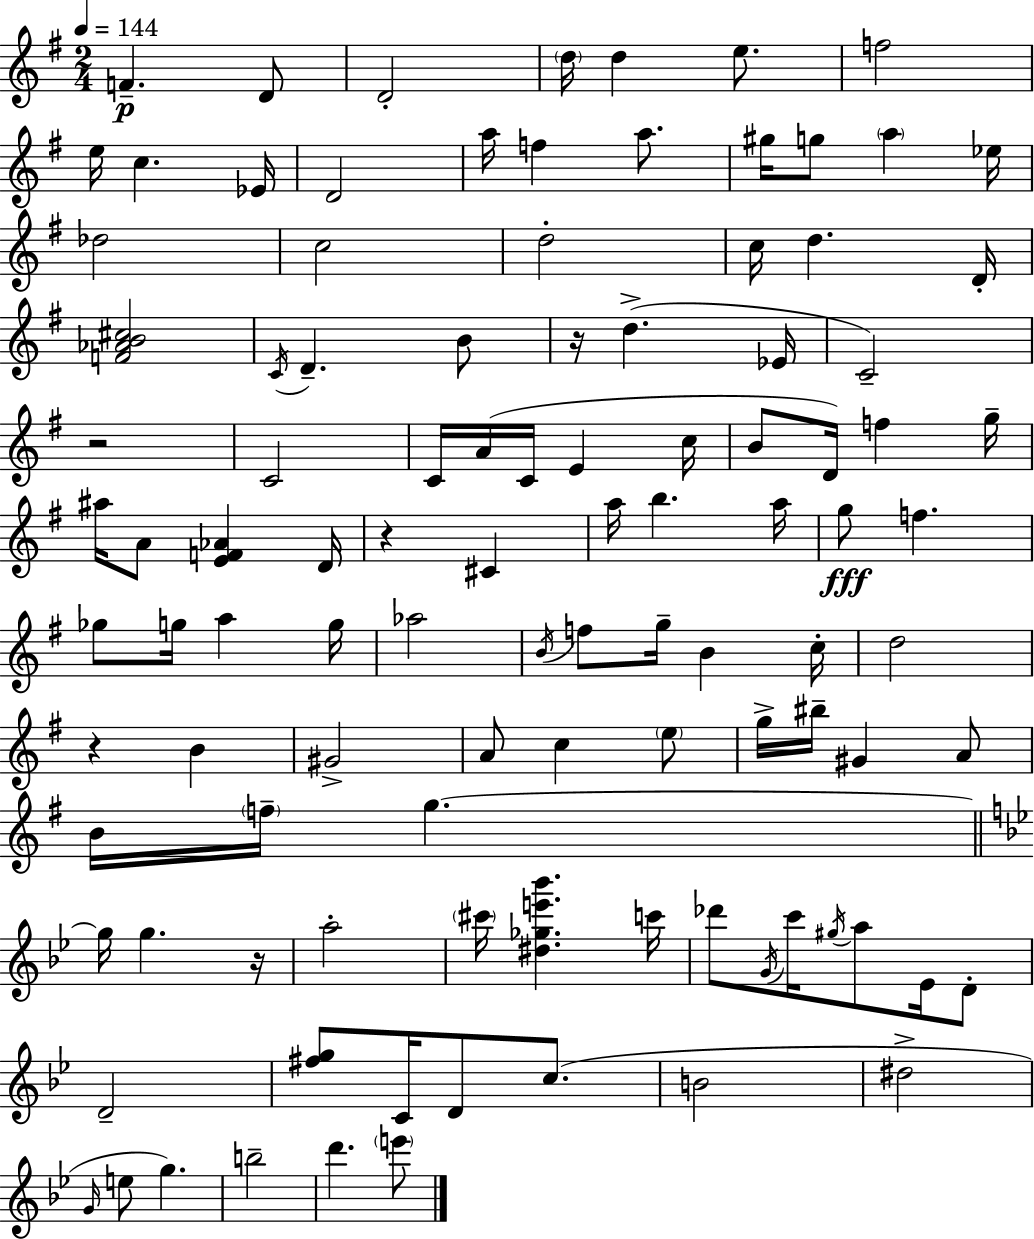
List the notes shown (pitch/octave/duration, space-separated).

F4/q. D4/e D4/h D5/s D5/q E5/e. F5/h E5/s C5/q. Eb4/s D4/h A5/s F5/q A5/e. G#5/s G5/e A5/q Eb5/s Db5/h C5/h D5/h C5/s D5/q. D4/s [F4,Ab4,B4,C#5]/h {C4/s} D4/q. B4/e R/s D5/q. Eb4/s C4/h R/h C4/h C4/s A4/s C4/s E4/q C5/s B4/e D4/s F5/q G5/s A#5/s A4/e [E4,F4,Ab4]/q D4/s R/q C#4/q A5/s B5/q. A5/s G5/e F5/q. Gb5/e G5/s A5/q G5/s Ab5/h {B4/s} F5/e G5/s B4/q C5/s D5/h R/q B4/q G#4/h A4/e C5/q E5/e G5/s B#5/s G#4/q A4/e B4/s F5/s G5/q. G5/s G5/q. R/s A5/h C#6/s [D#5,Gb5,E6,Bb6]/q. C6/s Db6/e {G4/s} C6/s {G#5/s} A5/e Eb4/s D4/e D4/h [F#5,G5]/e C4/s D4/e C5/e. B4/h D#5/h {G4/s} E5/e G5/q. B5/h D6/q. E6/e